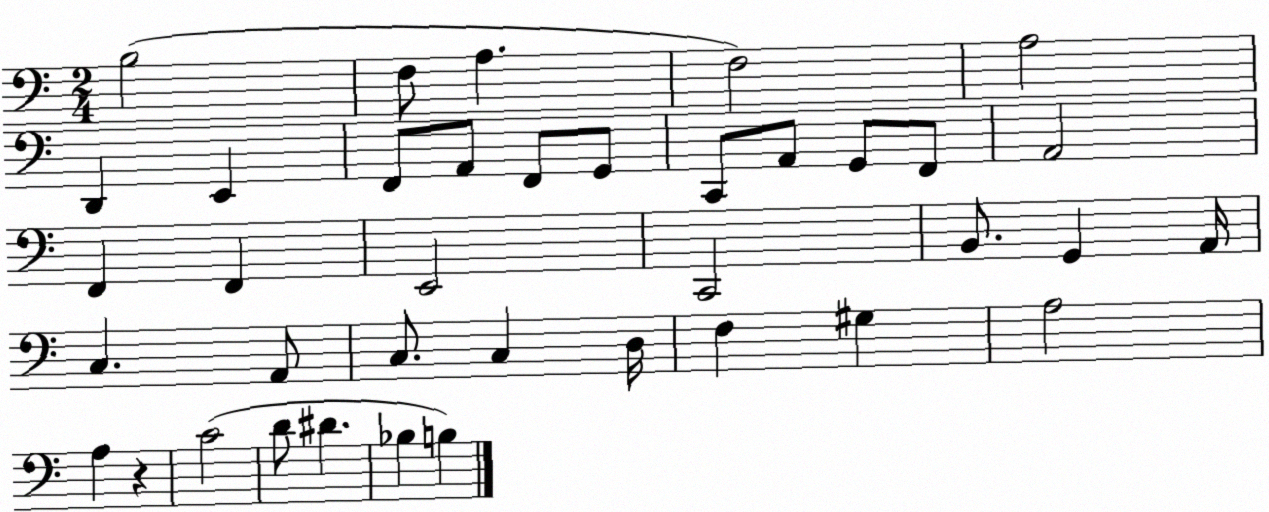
X:1
T:
M:2/4
L:1/8
K:C clef=bass
(B,4 | F, A,3 | F,4) | A,4 |
D,,2 E,,2 | F,, A,, F,, G,, | C,, A,, G,, F,, | A,,4 |
F,,2 F,,2 | E,,4 | C,,4 | B,,3/2 G,,2 A,,/2 |
C,3 A,, | C,3/2 C,2 D,/2 | F,2 ^G,2 | A,4 |
A,2 z2 | (C4 | D ^D3 | _B,2 =B,2) |]